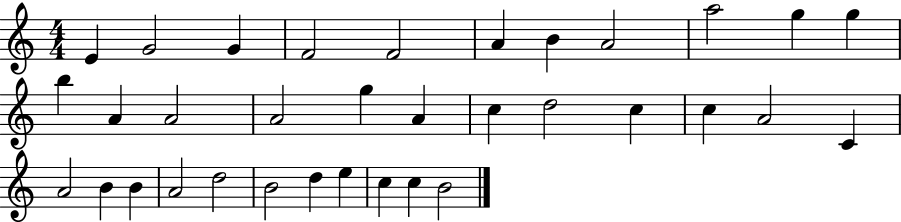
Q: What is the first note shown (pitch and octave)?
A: E4